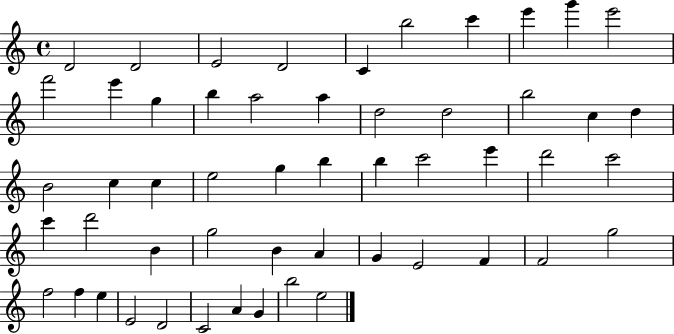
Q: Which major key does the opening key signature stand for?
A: C major